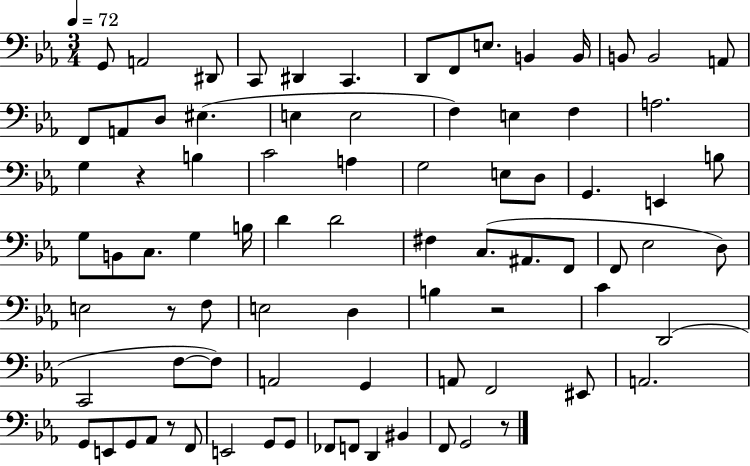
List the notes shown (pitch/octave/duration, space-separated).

G2/e A2/h D#2/e C2/e D#2/q C2/q. D2/e F2/e E3/e. B2/q B2/s B2/e B2/h A2/e F2/e A2/e D3/e E#3/q. E3/q E3/h F3/q E3/q F3/q A3/h. G3/q R/q B3/q C4/h A3/q G3/h E3/e D3/e G2/q. E2/q B3/e G3/e B2/e C3/e. G3/q B3/s D4/q D4/h F#3/q C3/e. A#2/e. F2/e F2/e Eb3/h D3/e E3/h R/e F3/e E3/h D3/q B3/q R/h C4/q D2/h C2/h F3/e F3/e A2/h G2/q A2/e F2/h E#2/e A2/h. G2/e E2/e G2/e Ab2/e R/e F2/e E2/h G2/e G2/e Fb2/e F2/e D2/q B#2/q F2/e G2/h R/e